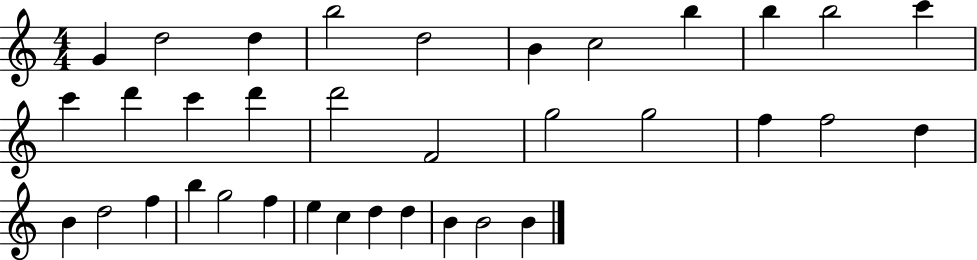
{
  \clef treble
  \numericTimeSignature
  \time 4/4
  \key c \major
  g'4 d''2 d''4 | b''2 d''2 | b'4 c''2 b''4 | b''4 b''2 c'''4 | \break c'''4 d'''4 c'''4 d'''4 | d'''2 f'2 | g''2 g''2 | f''4 f''2 d''4 | \break b'4 d''2 f''4 | b''4 g''2 f''4 | e''4 c''4 d''4 d''4 | b'4 b'2 b'4 | \break \bar "|."
}